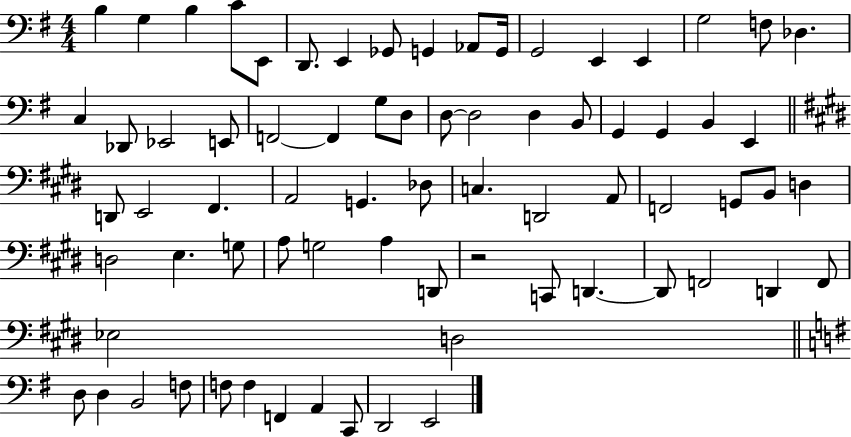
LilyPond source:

{
  \clef bass
  \numericTimeSignature
  \time 4/4
  \key g \major
  b4 g4 b4 c'8 e,8 | d,8. e,4 ges,8 g,4 aes,8 g,16 | g,2 e,4 e,4 | g2 f8 des4. | \break c4 des,8 ees,2 e,8 | f,2~ f,4 g8 d8 | d8~ d2 d4 b,8 | g,4 g,4 b,4 e,4 | \break \bar "||" \break \key e \major d,8 e,2 fis,4. | a,2 g,4. des8 | c4. d,2 a,8 | f,2 g,8 b,8 d4 | \break d2 e4. g8 | a8 g2 a4 d,8 | r2 c,8 d,4.~ | d,8 f,2 d,4 f,8 | \break ees2 d2 | \bar "||" \break \key g \major d8 d4 b,2 f8 | f8 f4 f,4 a,4 c,8 | d,2 e,2 | \bar "|."
}